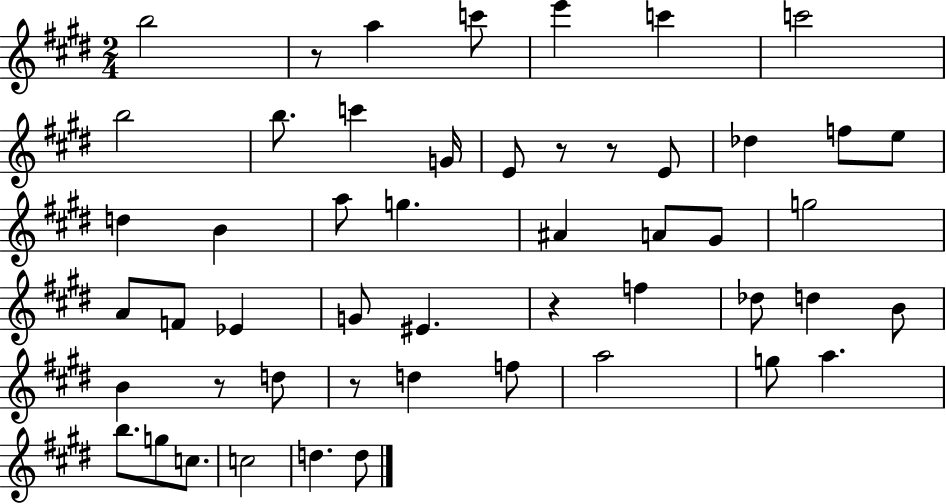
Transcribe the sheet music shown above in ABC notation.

X:1
T:
M:2/4
L:1/8
K:E
b4 | z a2 =c' | e'2 =c'2 | =c'4 |
b4 | b3/2 =c'2 =G/2 | E z z E | _d2 =f e |
=d2 B2 | a =g3 | ^A2 =A G | =g4 |
A =F _E2 | =G ^E3 | z2 =f2 | _d =d2 B |
B2 z =d | z =d2 =f | a4 | =g a3 |
b3/2 =g =c3/2 | =c4 | =d3 =d |]